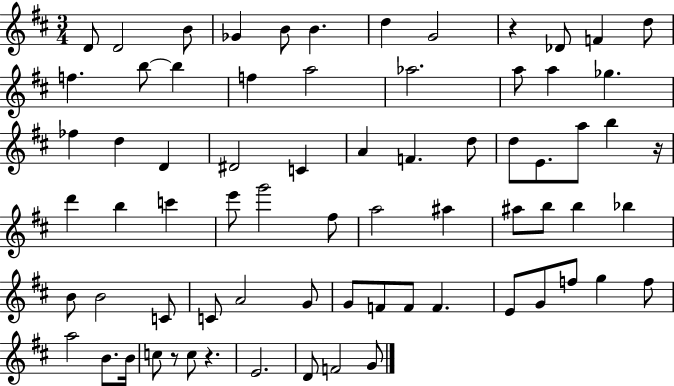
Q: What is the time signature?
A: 3/4